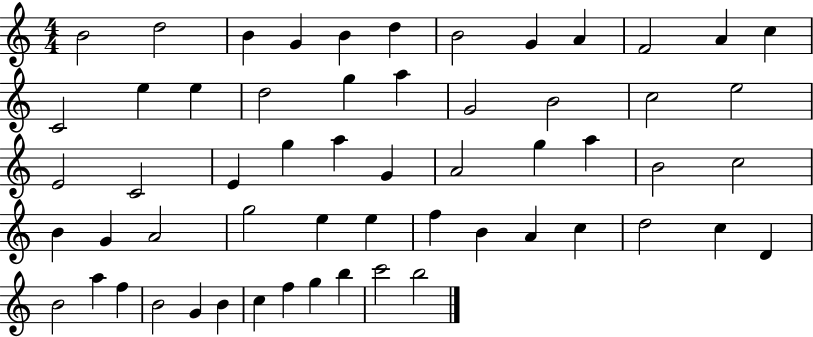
{
  \clef treble
  \numericTimeSignature
  \time 4/4
  \key c \major
  b'2 d''2 | b'4 g'4 b'4 d''4 | b'2 g'4 a'4 | f'2 a'4 c''4 | \break c'2 e''4 e''4 | d''2 g''4 a''4 | g'2 b'2 | c''2 e''2 | \break e'2 c'2 | e'4 g''4 a''4 g'4 | a'2 g''4 a''4 | b'2 c''2 | \break b'4 g'4 a'2 | g''2 e''4 e''4 | f''4 b'4 a'4 c''4 | d''2 c''4 d'4 | \break b'2 a''4 f''4 | b'2 g'4 b'4 | c''4 f''4 g''4 b''4 | c'''2 b''2 | \break \bar "|."
}